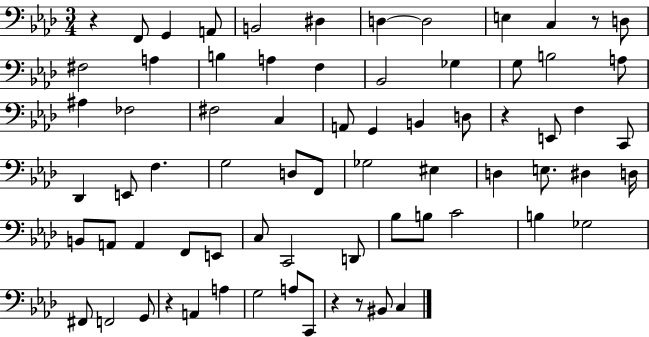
X:1
T:
M:3/4
L:1/8
K:Ab clef=bass
z2 F,, G,,2 =A,, | =B,,4 ^D,2 | =D,2- =D,4 | =E,2 C,2 z =D, |
^F,4 =A,2 | =B,2 =A,2 F,2 | B,,4 _G,2 | G, =B,4 =A, |
^A,2 _F,4 | ^F,4 C,2 | =A,, G,,2 =B,,2 =D, | z2 =E,, F,2 C,, |
D,,2 =E,, F,3 | G,4 =D, F,, | _G,4 ^E,2 | =D,2 =E,3/2 ^D,2 =D,/2 |
=B,, =A,, =A,,2 F,, =E,, | C, C,,4 =D,, | B, =B, C4 | =B,2 _G,4 |
^F,, =F,,4 G,, | z2 =A,,2 =A,2 | G,4 =A, C,, | z2 z ^B,, C,2 |]